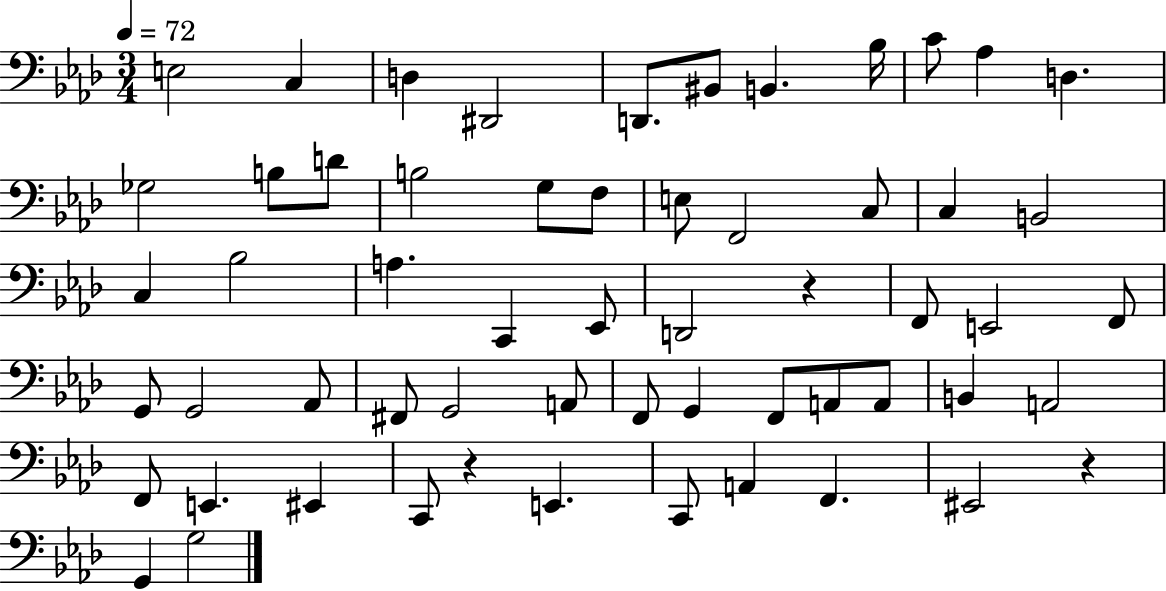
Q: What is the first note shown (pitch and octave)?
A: E3